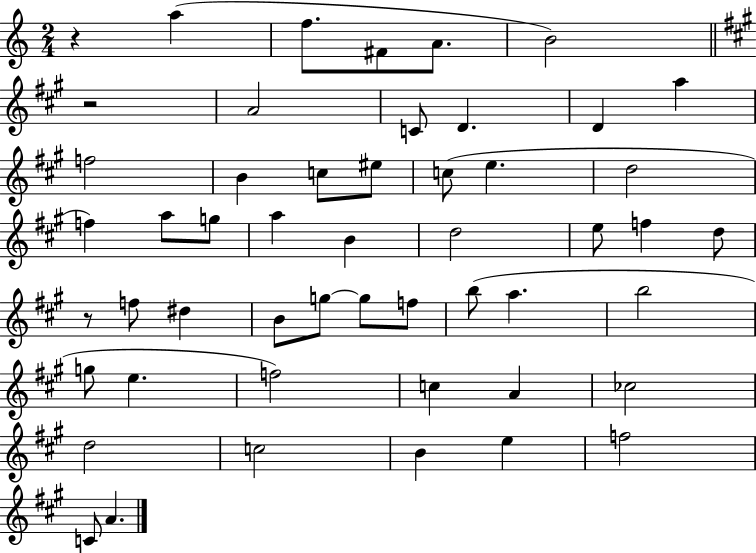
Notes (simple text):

R/q A5/q F5/e. F#4/e A4/e. B4/h R/h A4/h C4/e D4/q. D4/q A5/q F5/h B4/q C5/e E#5/e C5/e E5/q. D5/h F5/q A5/e G5/e A5/q B4/q D5/h E5/e F5/q D5/e R/e F5/e D#5/q B4/e G5/e G5/e F5/e B5/e A5/q. B5/h G5/e E5/q. F5/h C5/q A4/q Cb5/h D5/h C5/h B4/q E5/q F5/h C4/e A4/q.